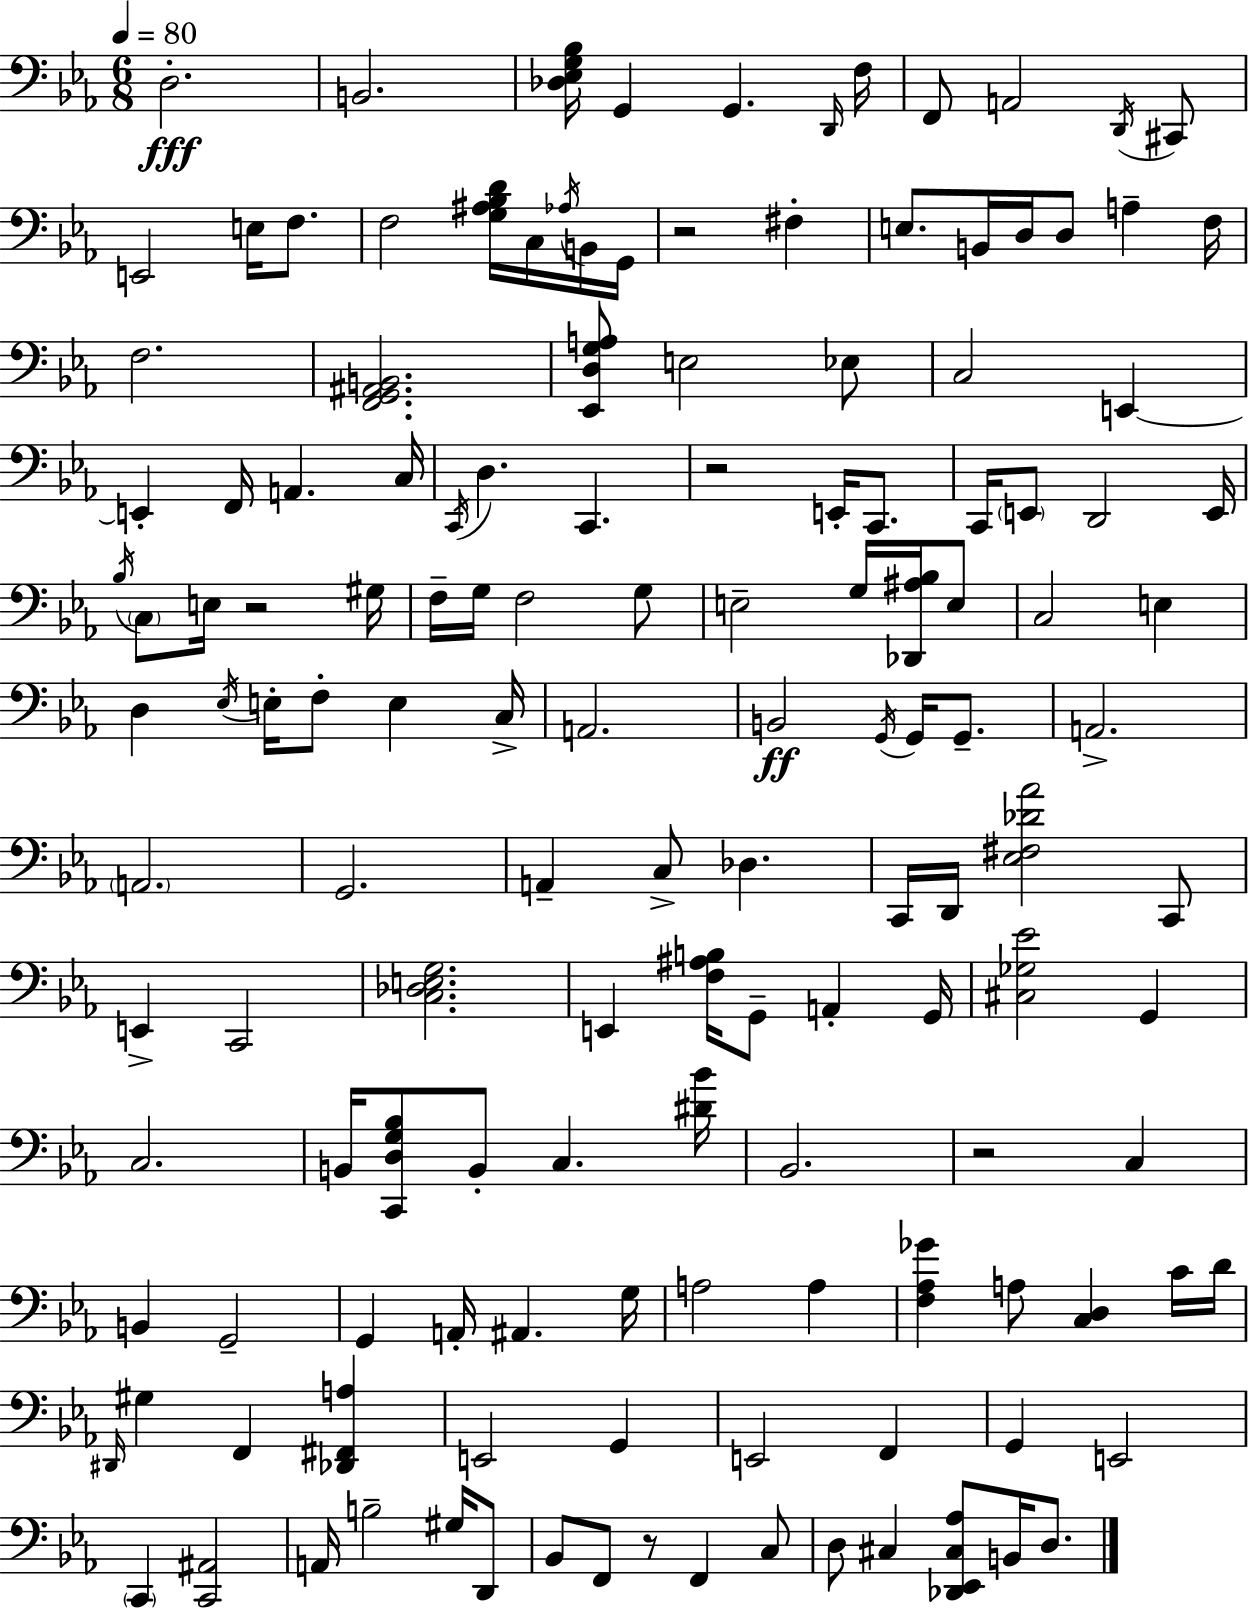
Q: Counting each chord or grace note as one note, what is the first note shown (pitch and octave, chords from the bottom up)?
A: D3